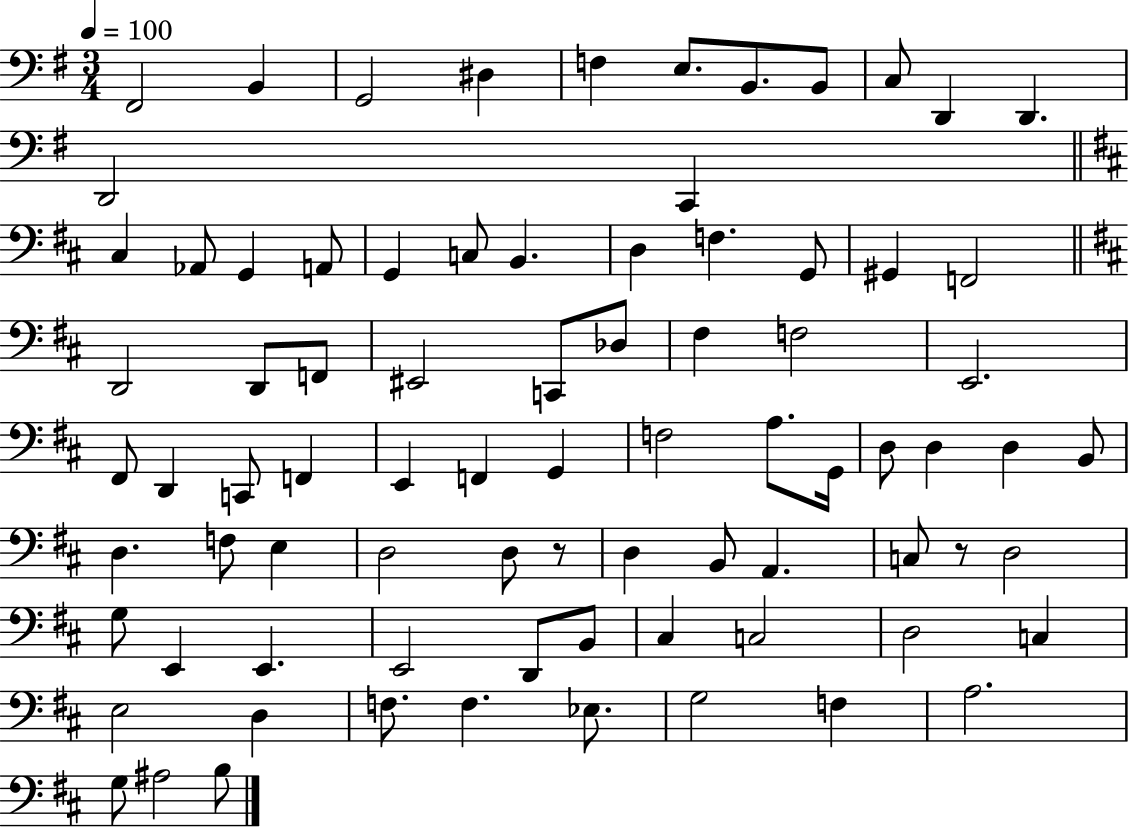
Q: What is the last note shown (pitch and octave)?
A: B3